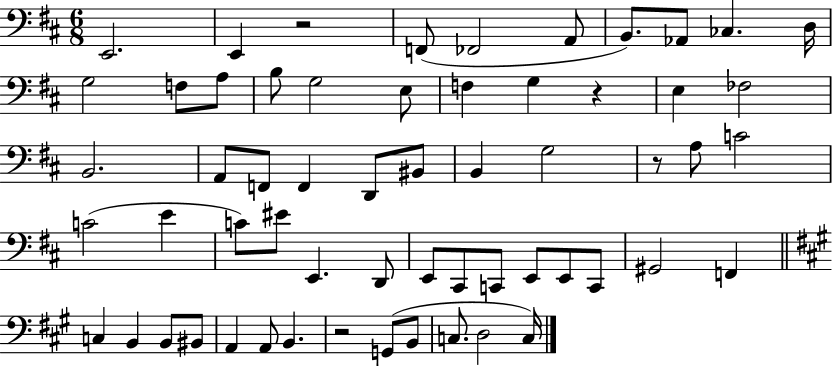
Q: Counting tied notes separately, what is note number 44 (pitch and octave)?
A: C3